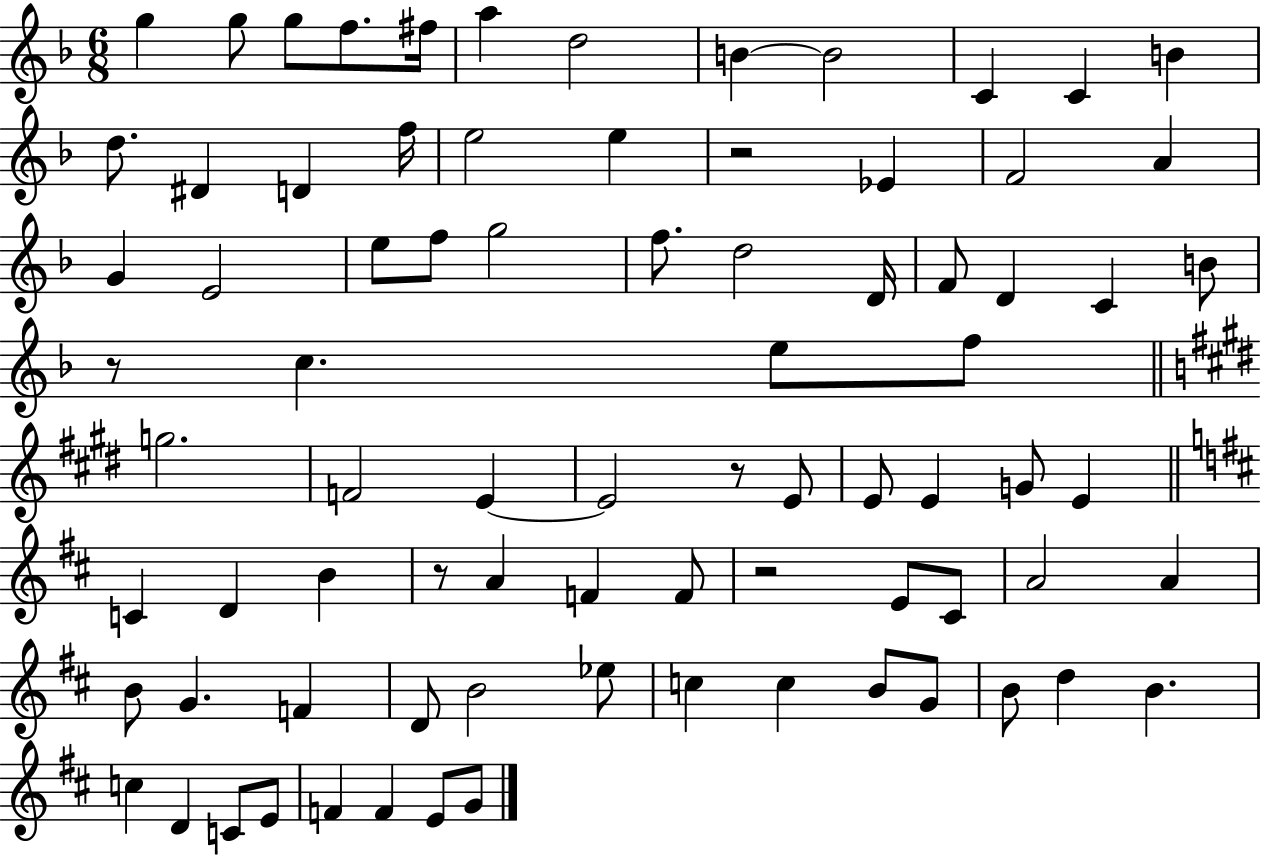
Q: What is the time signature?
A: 6/8